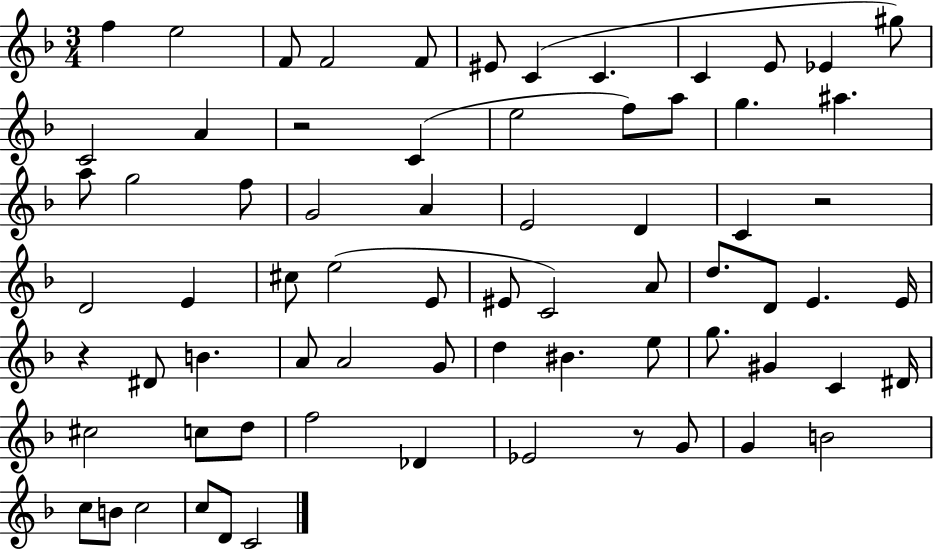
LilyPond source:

{
  \clef treble
  \numericTimeSignature
  \time 3/4
  \key f \major
  f''4 e''2 | f'8 f'2 f'8 | eis'8 c'4( c'4. | c'4 e'8 ees'4 gis''8) | \break c'2 a'4 | r2 c'4( | e''2 f''8) a''8 | g''4. ais''4. | \break a''8 g''2 f''8 | g'2 a'4 | e'2 d'4 | c'4 r2 | \break d'2 e'4 | cis''8 e''2( e'8 | eis'8 c'2) a'8 | d''8. d'8 e'4. e'16 | \break r4 dis'8 b'4. | a'8 a'2 g'8 | d''4 bis'4. e''8 | g''8. gis'4 c'4 dis'16 | \break cis''2 c''8 d''8 | f''2 des'4 | ees'2 r8 g'8 | g'4 b'2 | \break c''8 b'8 c''2 | c''8 d'8 c'2 | \bar "|."
}